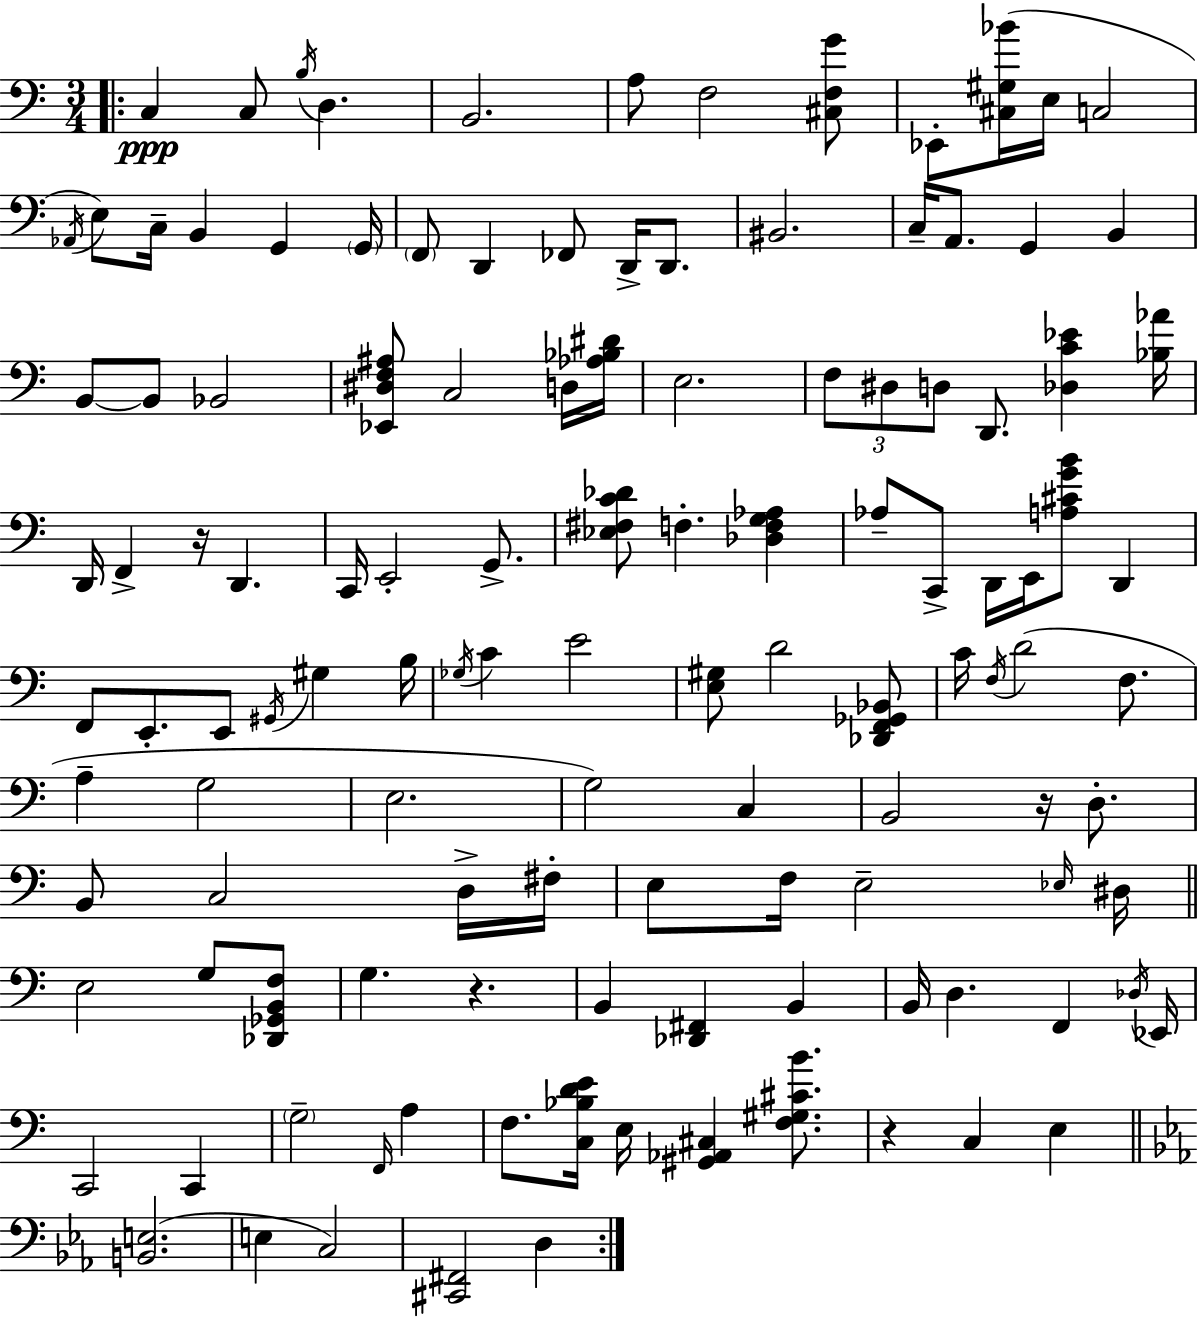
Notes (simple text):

C3/q C3/e {B3/s} D3/q. B2/h. A3/e F3/h [C#3,F3,G4]/e Eb2/e [C#3,G#3,Bb4]/s E3/s C3/h {Ab2/s} E3/e C3/s B2/q G2/q G2/s F2/e D2/q Fb2/e D2/s D2/e. B#2/h. C3/s A2/e. G2/q B2/q B2/e B2/e Bb2/h [Eb2,D#3,F3,A#3]/e C3/h D3/s [Ab3,Bb3,D#4]/s E3/h. 3(F3/e D#3/e D3/e) D2/e. [Db3,C4,Eb4]/q [Bb3,Ab4]/s D2/s F2/q R/s D2/q. C2/s E2/h G2/e. [Eb3,F#3,C4,Db4]/e F3/q. [Db3,F3,G3,Ab3]/q Ab3/e C2/e D2/s E2/s [A3,C#4,G4,B4]/e D2/q F2/e E2/e. E2/e {G#2/s} G#3/q B3/s {Gb3/s} C4/q E4/h [E3,G#3]/e D4/h [Db2,F2,Gb2,Bb2]/e C4/s {F3/s} D4/h F3/e. A3/q G3/h E3/h. G3/h C3/q B2/h R/s D3/e. B2/e C3/h D3/s F#3/s E3/e F3/s E3/h {Eb3/s} D#3/s E3/h G3/e [Db2,Gb2,B2,F3]/e G3/q. R/q. B2/q [Db2,F#2]/q B2/q B2/s D3/q. F2/q {Db3/s} Eb2/s C2/h C2/q G3/h {F2/s} A3/q F3/e. [C3,Bb3,D4,E4]/s E3/s [G#2,Ab2,C#3]/q [F3,G#3,C#4,B4]/e. R/q C3/q E3/q [B2,E3]/h. E3/q C3/h [C#2,F#2]/h D3/q